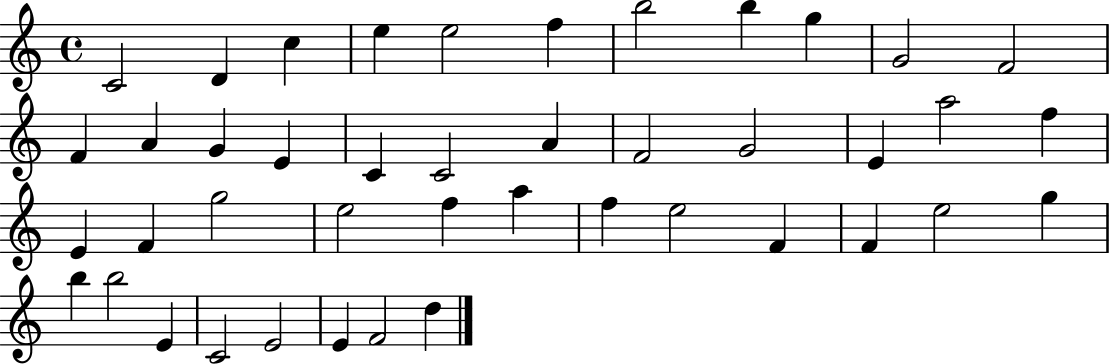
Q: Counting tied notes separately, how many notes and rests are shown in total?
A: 43